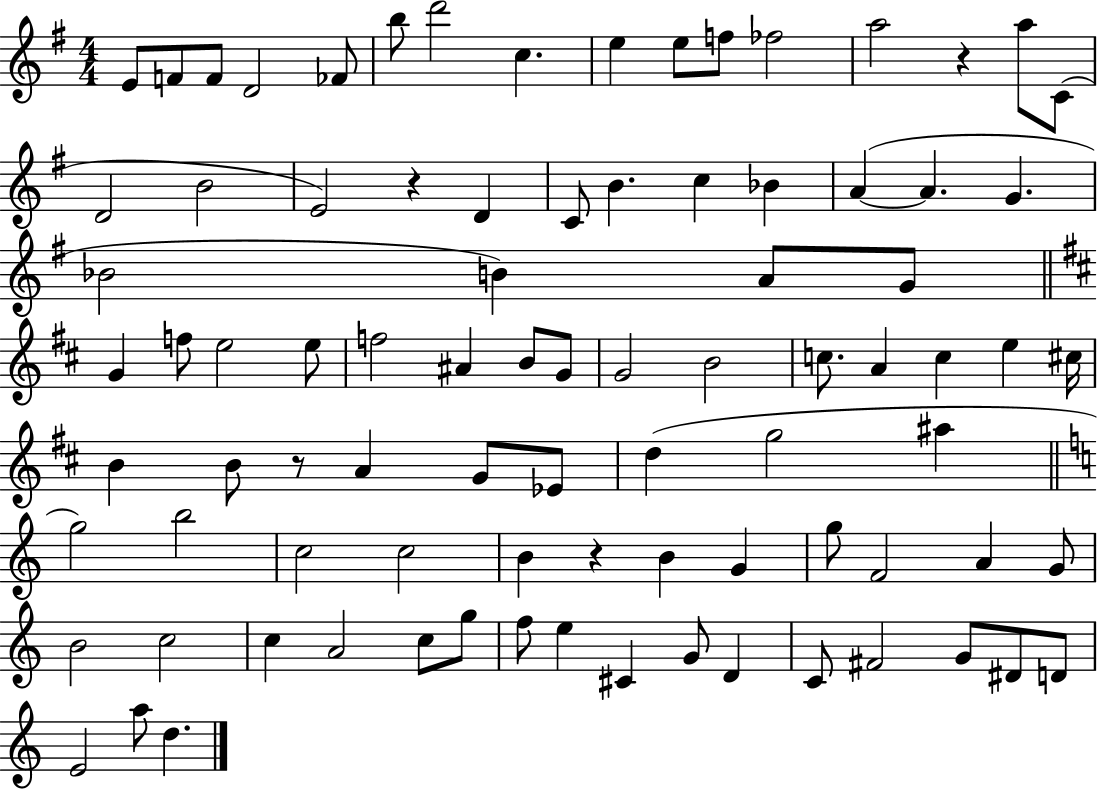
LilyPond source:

{
  \clef treble
  \numericTimeSignature
  \time 4/4
  \key g \major
  e'8 f'8 f'8 d'2 fes'8 | b''8 d'''2 c''4. | e''4 e''8 f''8 fes''2 | a''2 r4 a''8 c'8( | \break d'2 b'2 | e'2) r4 d'4 | c'8 b'4. c''4 bes'4 | a'4~( a'4. g'4. | \break bes'2 b'4) a'8 g'8 | \bar "||" \break \key d \major g'4 f''8 e''2 e''8 | f''2 ais'4 b'8 g'8 | g'2 b'2 | c''8. a'4 c''4 e''4 cis''16 | \break b'4 b'8 r8 a'4 g'8 ees'8 | d''4( g''2 ais''4 | \bar "||" \break \key c \major g''2) b''2 | c''2 c''2 | b'4 r4 b'4 g'4 | g''8 f'2 a'4 g'8 | \break b'2 c''2 | c''4 a'2 c''8 g''8 | f''8 e''4 cis'4 g'8 d'4 | c'8 fis'2 g'8 dis'8 d'8 | \break e'2 a''8 d''4. | \bar "|."
}